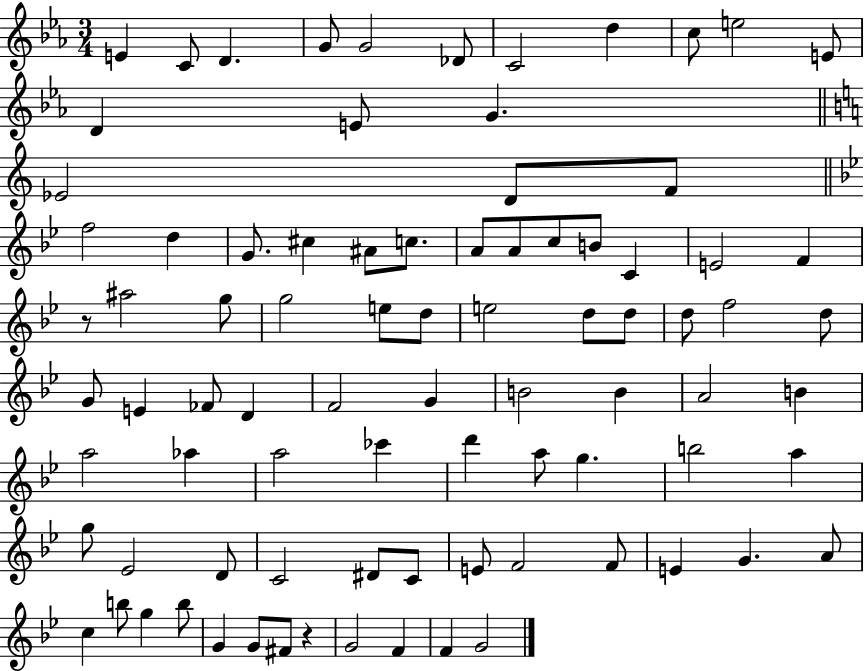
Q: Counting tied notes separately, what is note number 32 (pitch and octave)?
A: G5